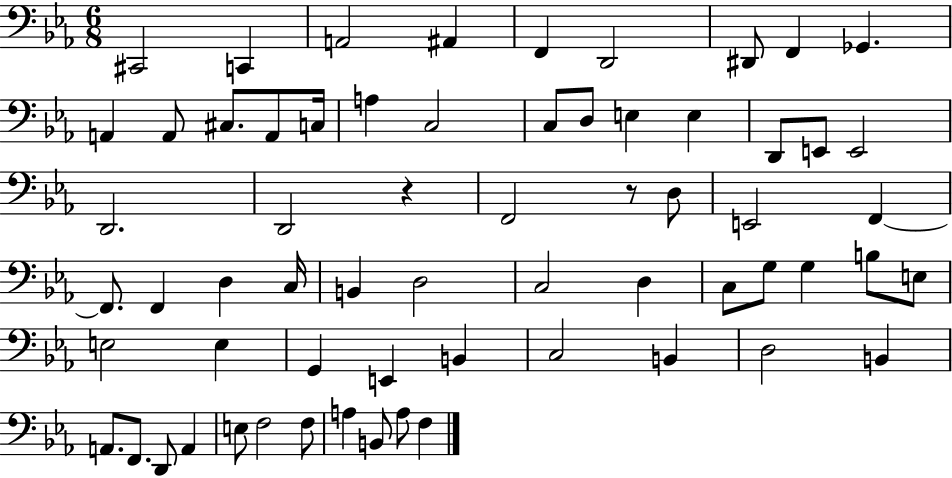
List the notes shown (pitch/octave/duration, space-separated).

C#2/h C2/q A2/h A#2/q F2/q D2/h D#2/e F2/q Gb2/q. A2/q A2/e C#3/e. A2/e C3/s A3/q C3/h C3/e D3/e E3/q E3/q D2/e E2/e E2/h D2/h. D2/h R/q F2/h R/e D3/e E2/h F2/q F2/e. F2/q D3/q C3/s B2/q D3/h C3/h D3/q C3/e G3/e G3/q B3/e E3/e E3/h E3/q G2/q E2/q B2/q C3/h B2/q D3/h B2/q A2/e. F2/e. D2/e A2/q E3/e F3/h F3/e A3/q B2/e A3/e F3/q